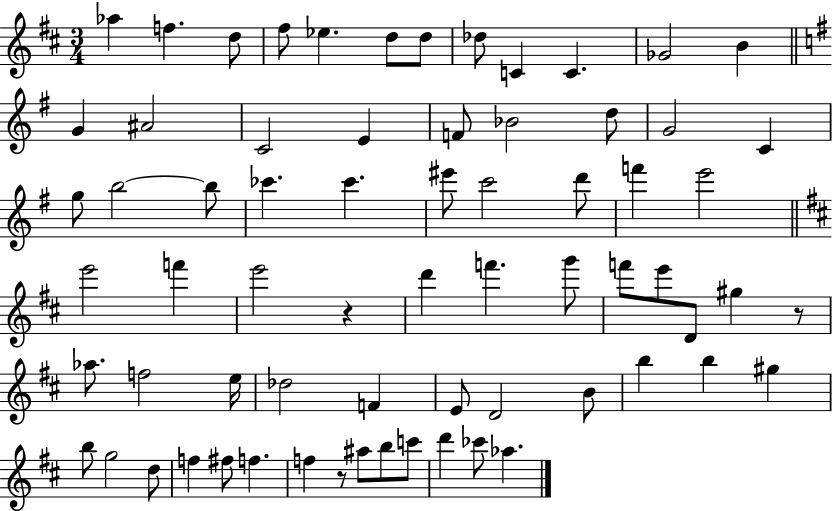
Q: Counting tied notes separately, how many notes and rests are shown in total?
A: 68